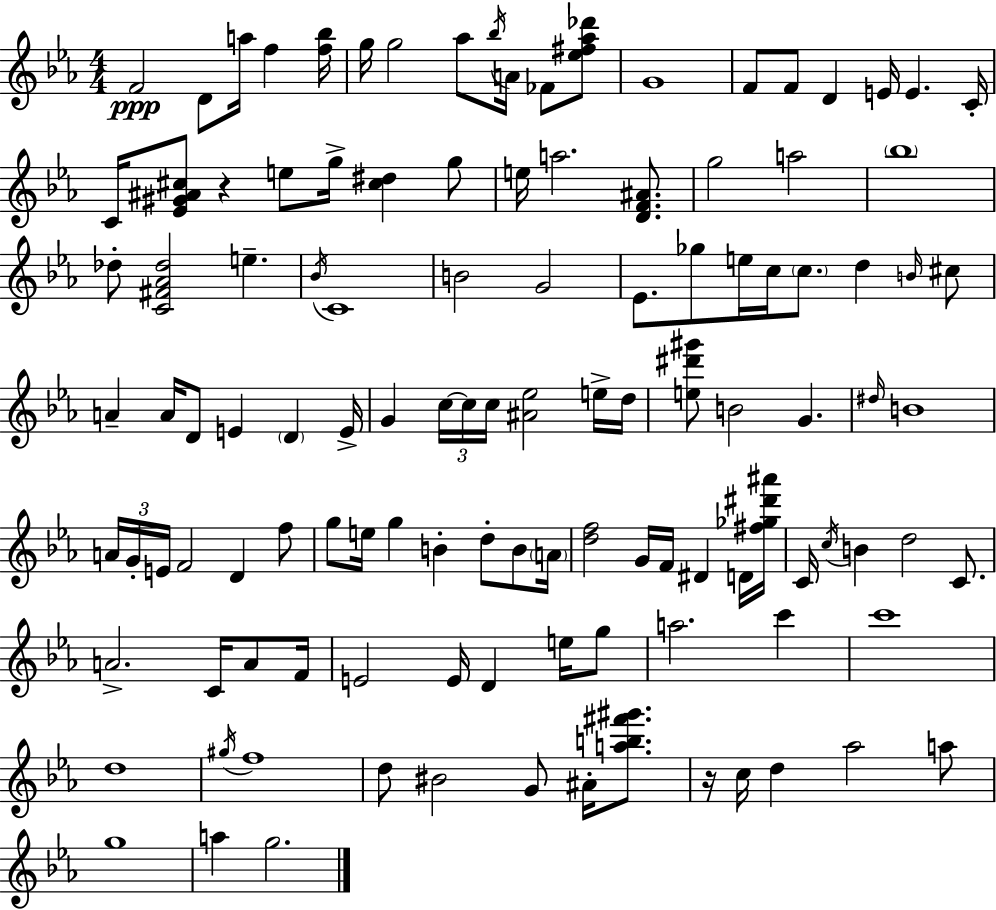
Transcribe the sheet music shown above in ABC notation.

X:1
T:
M:4/4
L:1/8
K:Eb
!ppp!F4 D =a/2 f2 [fb]/2 | g/2 g4 a {/b/2} =A/2 _F [e^f_a_d'] | G8 | F F D2 =E/2 =E3 .C/2 |
C/2 [E^G^A^c] z2 =e !accent!=g/2 [^c^d]2 =g | =e/2 =a6 [DF^A]3/2 | g4 =a4 | b8 |
._d [C^FA_d]4 !tenuto!=e3 | {/B/2} C8 | =B4 G4 | E3/2 _g =e/2 c/2 c3/2 d2 {=B/2} ^c |
!tenuto!=A2 =A/2 D =E2 D2 !accent!=E/2 | G2 (3c/2- c/2 c/2 [^Ae]4 !accent!=e/2 d/2 | [=e^d'^g'] =B4 =G3 | {^d/2} =B8 |
(3=A/2 .G/2 =E/2 F4 D2 f | g =e/2 g2 .=B2 .d =B =A/2 | [df]4 G/2 F/2 ^D2 =D/2 [^f_g^d'^a']/2 | C/2 {/c/2} =B2 d4 C3/2 |
!accent!=A6 C/2 =A F/2 | =E4 =E/2 D2 =e/2 g | =a6 c'2 | c'8 |
d8 | {/^g/2} f8 | d ^B4 G .^A/2 [=a=b^f'^g']3/2 | z/2 c/2 d2 a4 =a |
g8 | =a2 g6 |]